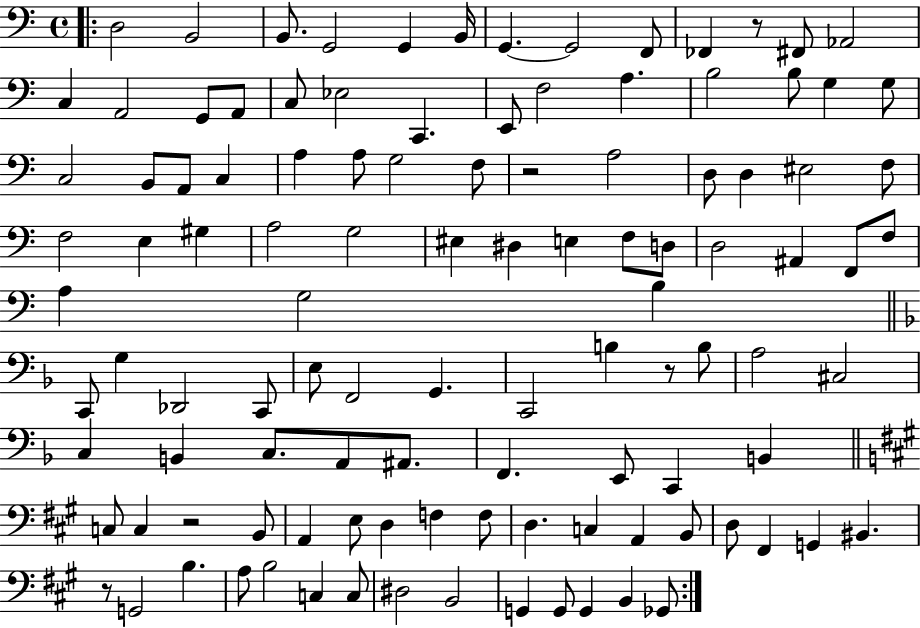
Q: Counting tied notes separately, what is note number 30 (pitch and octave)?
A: C3